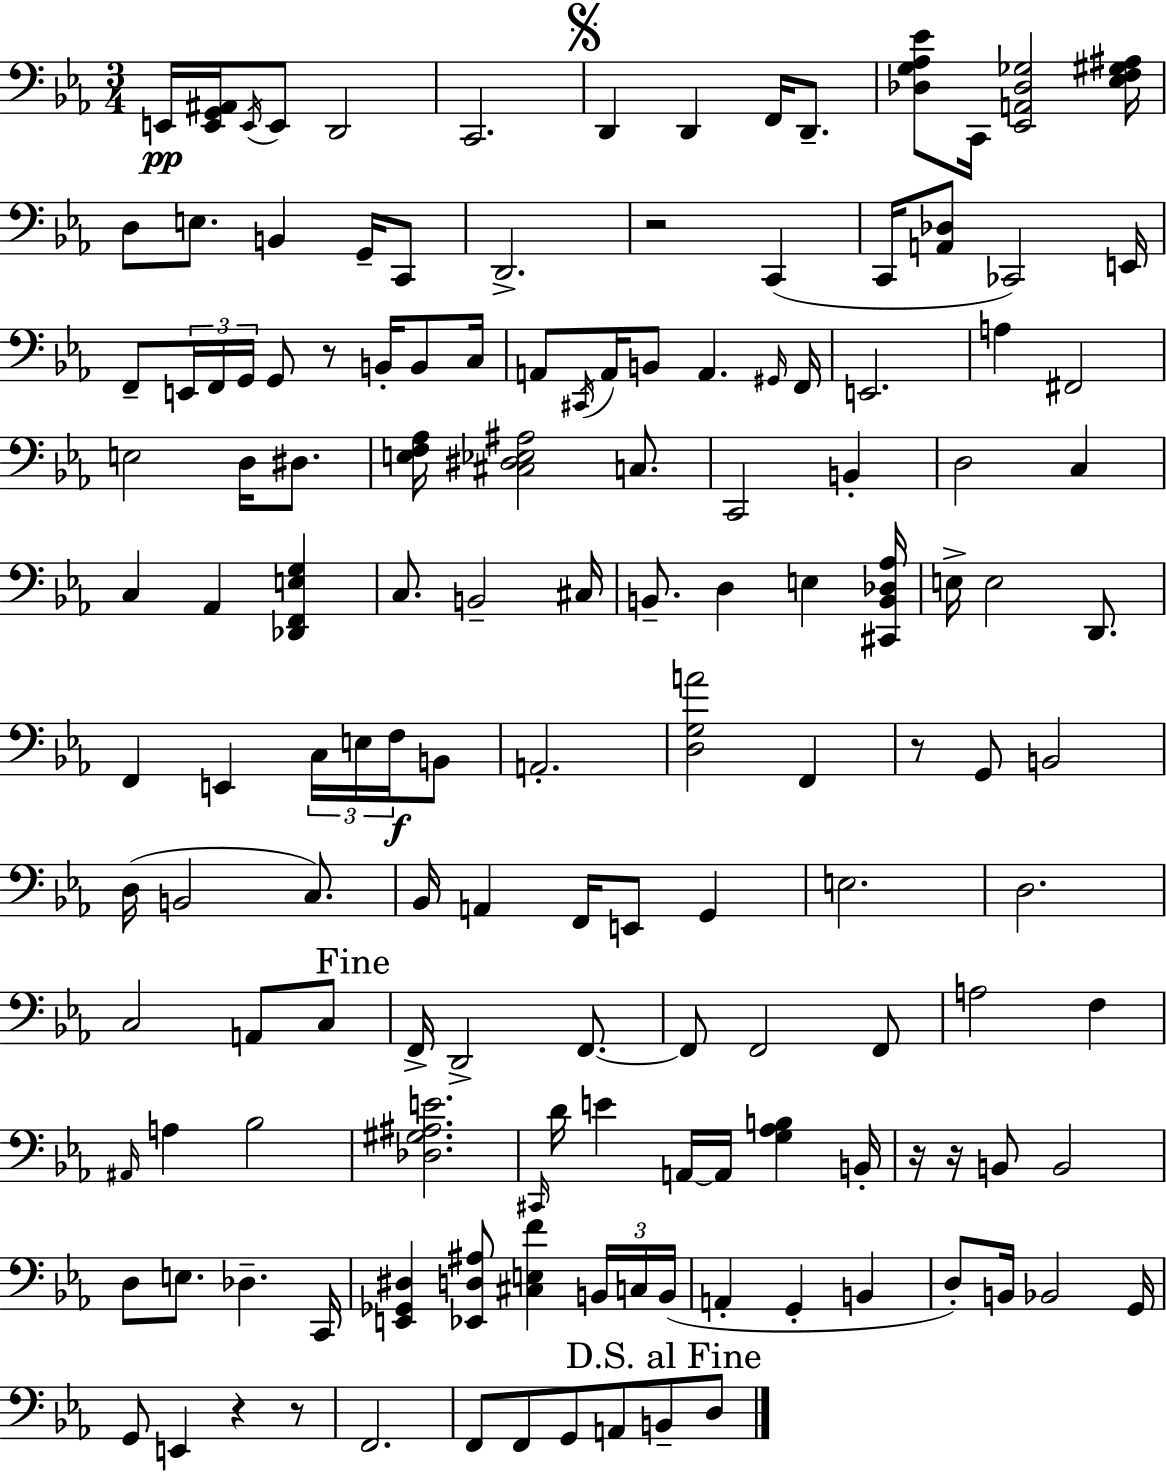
{
  \clef bass
  \numericTimeSignature
  \time 3/4
  \key ees \major
  e,16\pp <e, g, ais,>16 \acciaccatura { e,16 } e,8 d,2 | c,2. | \mark \markup { \musicglyph "scripts.segno" } d,4 d,4 f,16 d,8.-- | <des g aes ees'>8 c,16 <ees, a, des ges>2 <ees f gis ais>16 | \break d8 e8. b,4 g,16-- c,8 | d,2.-> | r2 c,4( | c,16 <a, des>8 ces,2) e,16 | \break f,8-- \tuplet 3/2 { e,16 f,16 g,16 } g,8 r8 b,16-. b,8 c16 | a,8 \acciaccatura { cis,16 } a,16 b,8 a,4. \grace { gis,16 } f,16 | e,2. | a4 fis,2 | \break e2 d16 dis8. | <e f aes>16 <cis dis ees ais>2 c8. | c,2 b,4-. | d2 c4 | \break c4 aes,4 <des, f, e g>4 | c8. b,2-- cis16 | b,8.-- d4 e4 <cis, b, des aes>16 | e16-> e2 d,8. | \break f,4 e,4 \tuplet 3/2 { c16 e16 f16\f } b,8 | a,2.-. | <d g a'>2 f,4 | r8 g,8 b,2 | \break d16( b,2 c8.) | bes,16 a,4 f,16 e,8 g,4 | e2. | d2. | \break c2 a,8 c8 | \once \override Score.RehearsalMark.break-visibility = #begin-of-line-invisible \once \override Score.RehearsalMark.self-alignment-X = #RIGHT \mark "Fine" f,16-> d,2-> f,8.~ | f,8 f,2 f,8 | a2 f4 | \break \grace { ais,16 } a4 bes2 | <des gis ais e'>2. | \grace { cis,16 } d'16 e'4 a,16~ a,16 <g aes b>4 b,16-. | r16 r16 b,8 b,2 | \break d8 e8. des4.-- c,16 | <e, ges, dis>4 <ees, d ais>8 <cis e f'>4 \tuplet 3/2 { b,16 c16 b,16( } | a,4-. g,4-. b,4 | d8-.) b,16 bes,2 g,16 | \break g,8 e,4 r4 r8 | f,2. | f,8 f,8 g,8 a,8 b,8-- d8 | \once \override Score.RehearsalMark.break-visibility = #begin-of-line-invisible \once \override Score.RehearsalMark.self-alignment-X = #RIGHT \mark "D.S. al Fine" \bar "|."
}